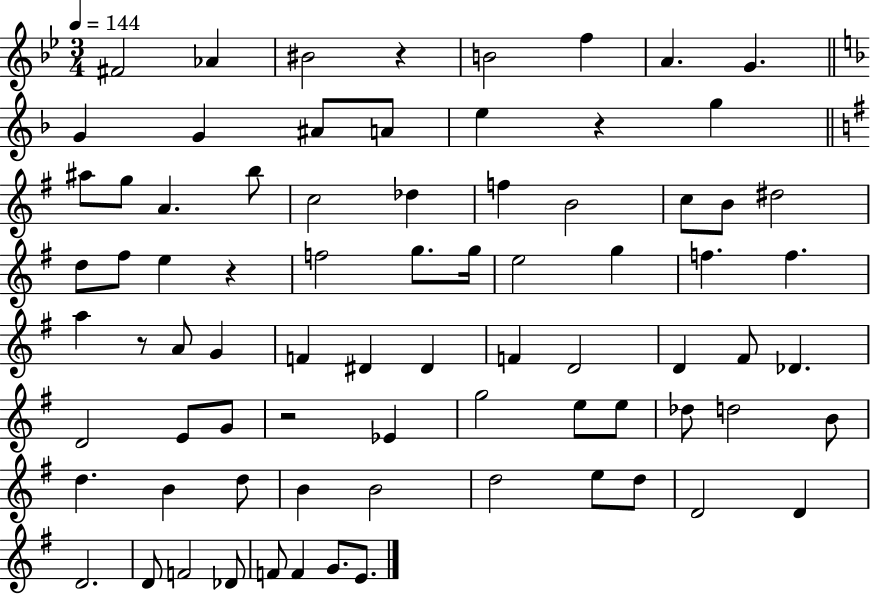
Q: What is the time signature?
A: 3/4